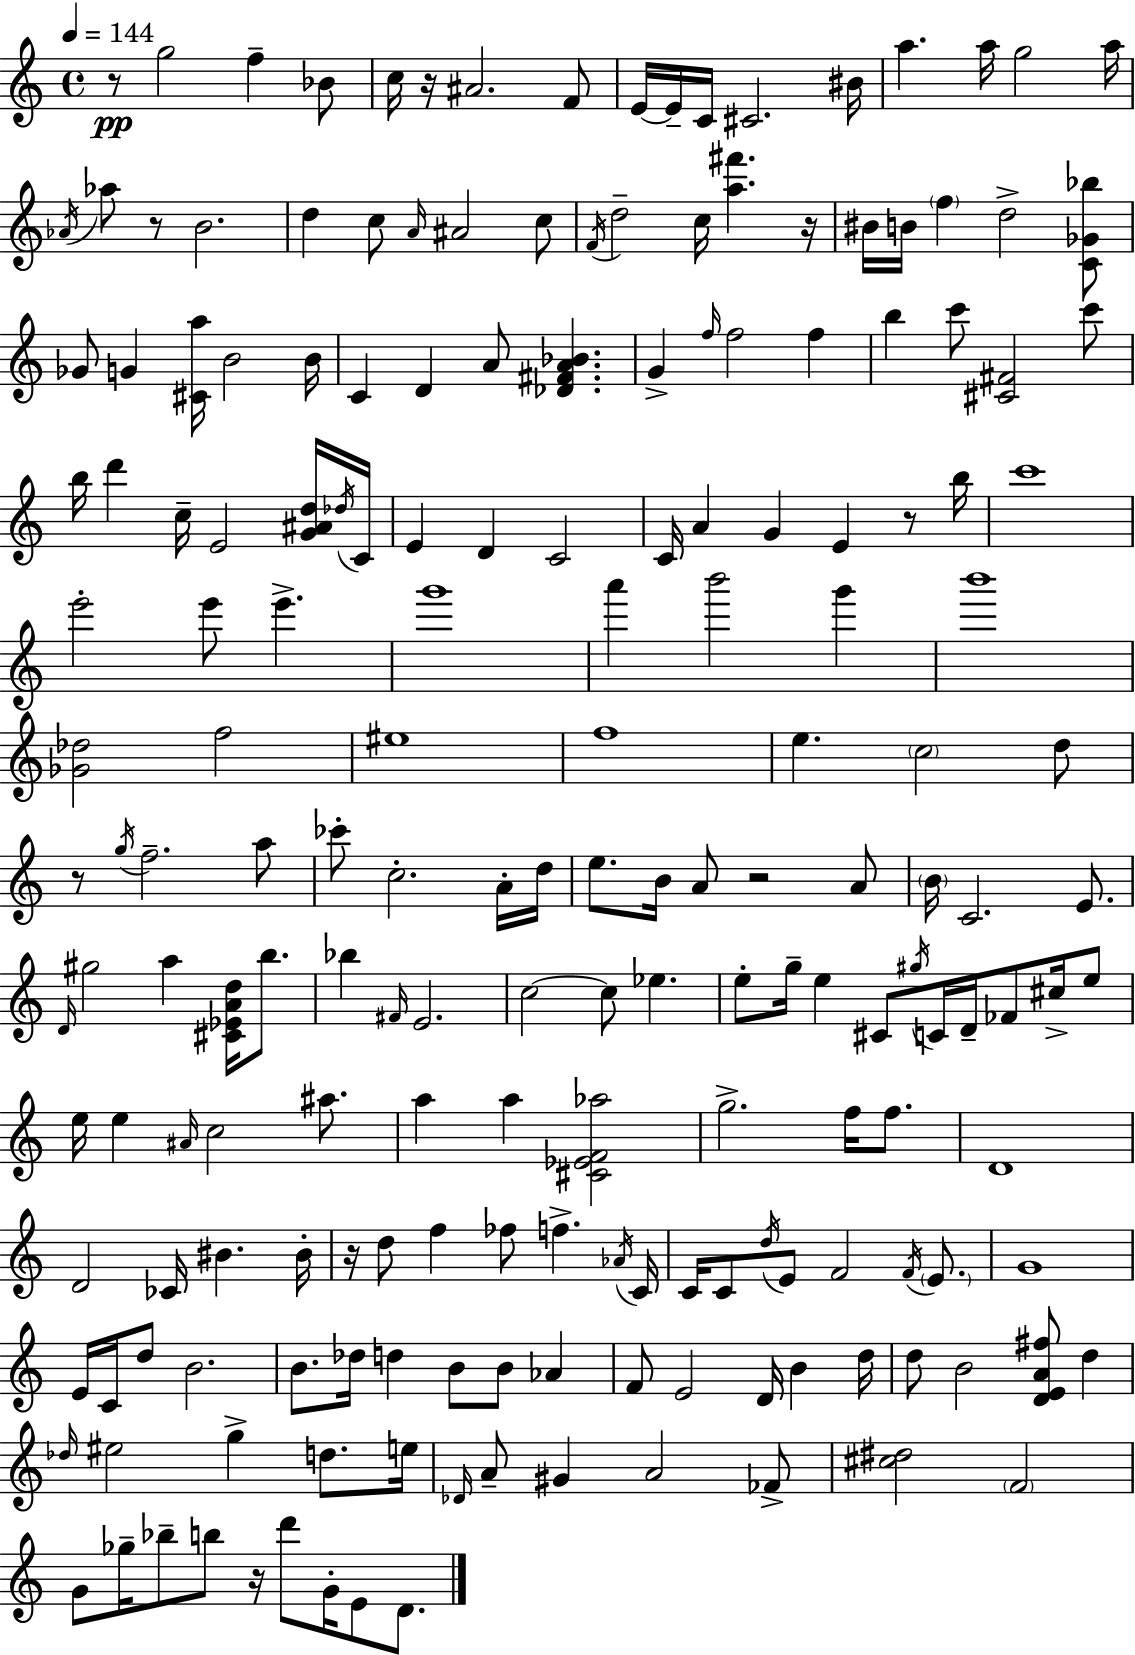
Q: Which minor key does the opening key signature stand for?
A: A minor